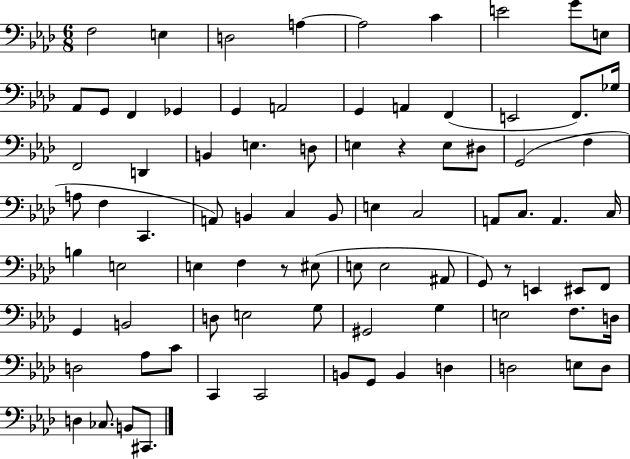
{
  \clef bass
  \numericTimeSignature
  \time 6/8
  \key aes \major
  f2 e4 | d2 a4~ | a2 c'4 | e'2 g'8 e8 | \break aes,8 g,8 f,4 ges,4 | g,4 a,2 | g,4 a,4 f,4( | e,2 f,8.) ges16 | \break f,2 d,4 | b,4 e4. d8 | e4 r4 e8 dis8 | g,2( f4 | \break a8 f4 c,4. | a,8) b,4 c4 b,8 | e4 c2 | a,8 c8. a,4. c16 | \break b4 e2 | e4 f4 r8 eis8( | e8 e2 ais,8 | g,8) r8 e,4 eis,8 f,8 | \break g,4 b,2 | d8 e2 g8 | gis,2 g4 | e2 f8. d16 | \break d2 aes8 c'8 | c,4 c,2 | b,8 g,8 b,4 d4 | d2 e8 d8 | \break d4 ces8. b,8 cis,8. | \bar "|."
}